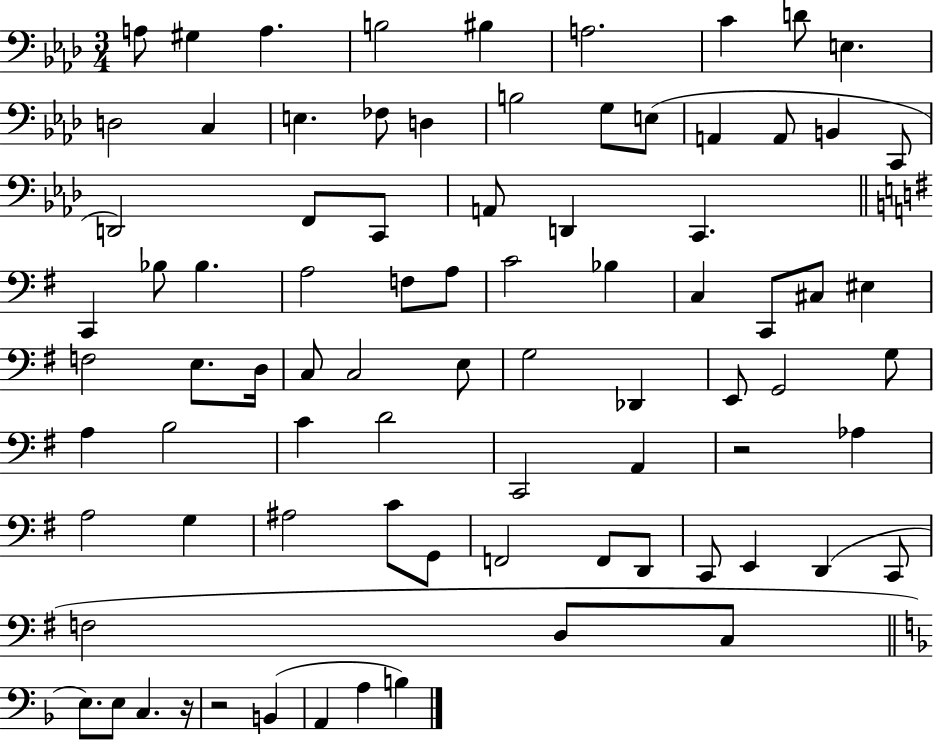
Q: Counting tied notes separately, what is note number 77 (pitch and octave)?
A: A2